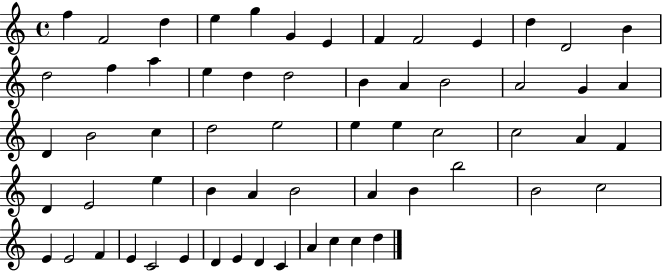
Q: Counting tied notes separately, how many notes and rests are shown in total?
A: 61